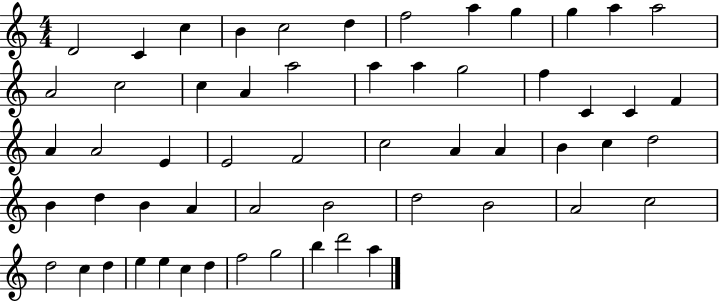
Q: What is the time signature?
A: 4/4